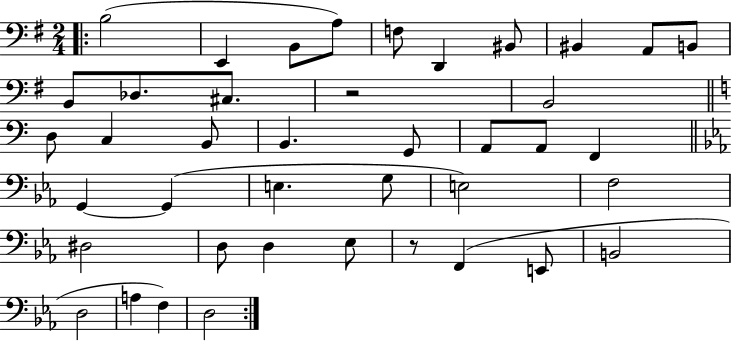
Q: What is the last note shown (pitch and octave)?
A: D3